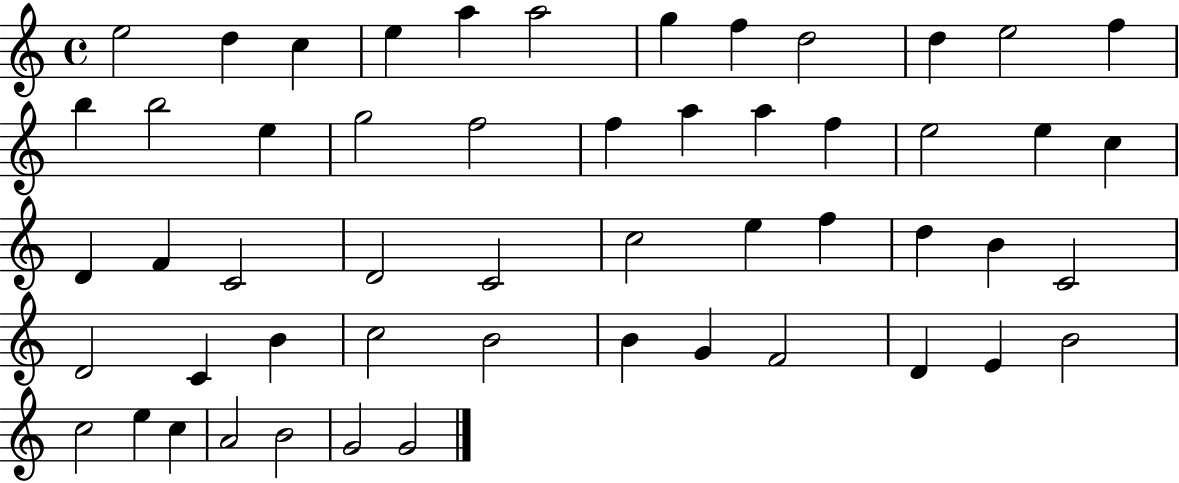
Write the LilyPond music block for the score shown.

{
  \clef treble
  \time 4/4
  \defaultTimeSignature
  \key c \major
  e''2 d''4 c''4 | e''4 a''4 a''2 | g''4 f''4 d''2 | d''4 e''2 f''4 | \break b''4 b''2 e''4 | g''2 f''2 | f''4 a''4 a''4 f''4 | e''2 e''4 c''4 | \break d'4 f'4 c'2 | d'2 c'2 | c''2 e''4 f''4 | d''4 b'4 c'2 | \break d'2 c'4 b'4 | c''2 b'2 | b'4 g'4 f'2 | d'4 e'4 b'2 | \break c''2 e''4 c''4 | a'2 b'2 | g'2 g'2 | \bar "|."
}